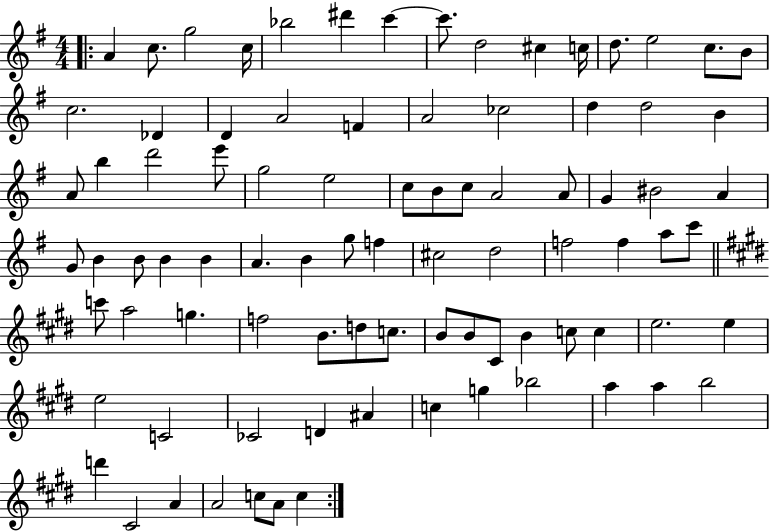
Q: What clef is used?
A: treble